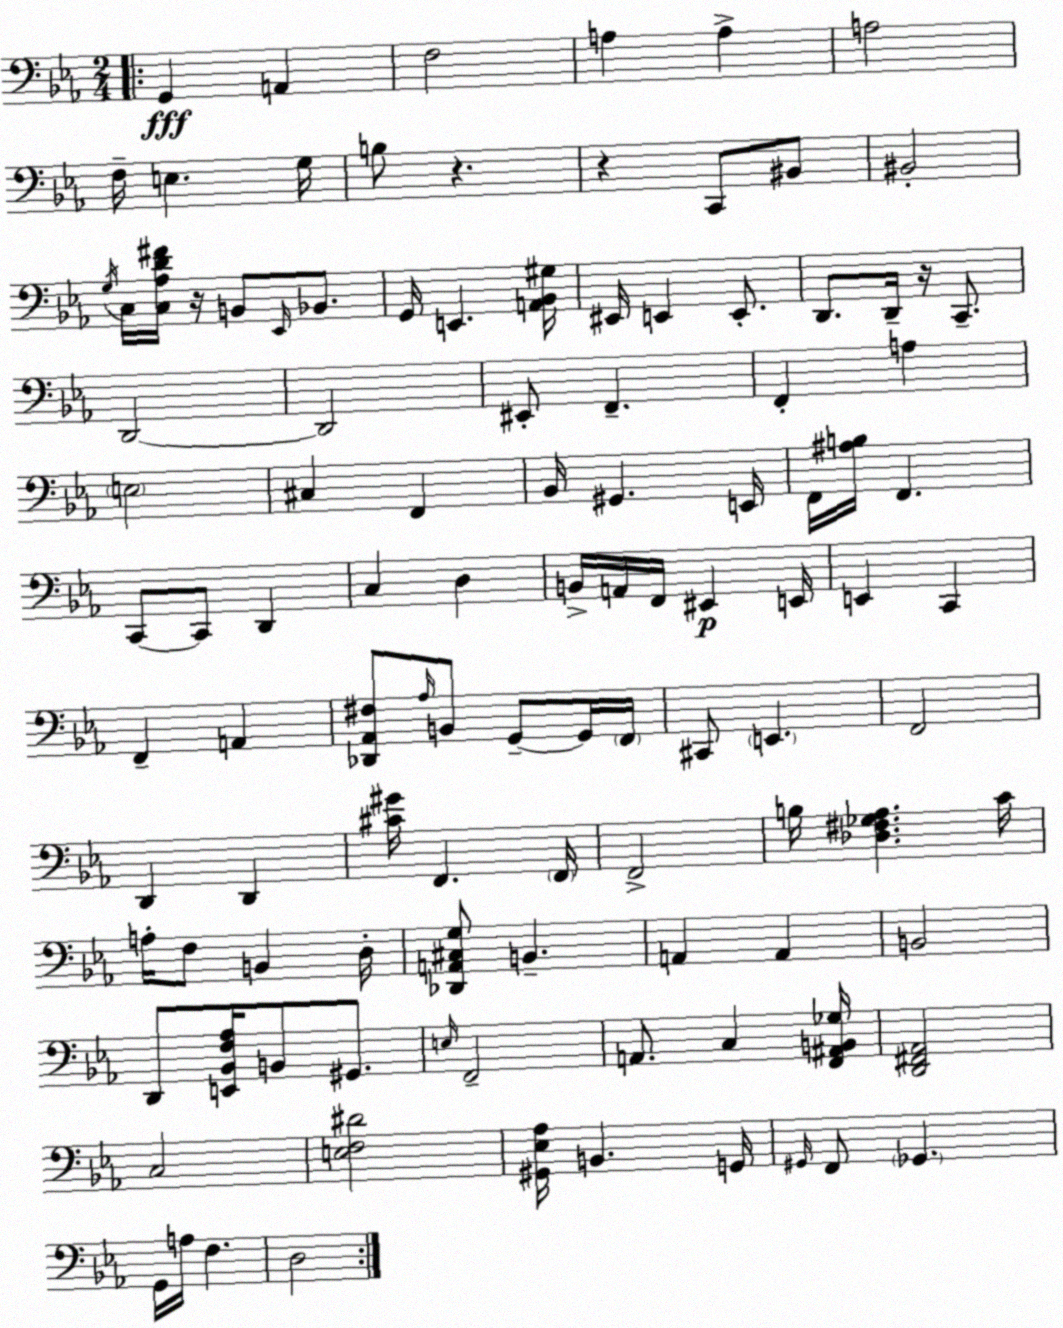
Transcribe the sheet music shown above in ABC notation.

X:1
T:
M:2/4
L:1/8
K:Eb clef=bass
|: !fff!G,,2 =A,,2 | F,4 | =A,2 !accent!=A,2 | =A,4 |
!tenuto!F,/2 =E,3 G,/2 | =B, z3 | z2 C,, ^B,, | .^B,,4 |
{/G,/2} C,/2 [C,A,D^F]/2 z/2 =B,, {E,,/2} _B,,3/2 | G,,/2 =E,,3 [=A,,B,,^G,]/2 | ^E,,/2 =E,,2 .=E,,3/2 | D,,3/2 !tenuto!D,,/2 z/2 !tenuto!C,,3/2 |
D,,4- | D,,4 | .^E,, !tenuto!F,,3 | .F,,2 =A,2 |
=E,4 | ^C,2 F,,2 | B,,/2 ^G,,3 =E,,/2 | F,,/2 [^A,=B,]/2 F,,3 |
C,,- C,, D,,2 | C,2 D,2 | !accent!=B,,/2 =A,,/2 F,,/2 !p!^E,,2 =E,,/2 | =E,,2 C,,2 |
!tenuto!F,,2 =A,,2 | [_D,,A,,^F,] {A,/2} =B,, !tenuto!G,,- G,,/2 =F,,/2 | ^C,, =E,,3 | F,,4 |
D,,2 D,,2 | [^C^G]/2 F,,3 F,,/2 | !accent!F,,4 | =B,/2 [_D,^F,_G,A,]3 C/2 |
.=A,/2 F, =B,,2 .D,/2 | [_D,,=A,,^C,G,] !tenuto!=B,,3 | =A,,2 =A,,2 | =B,,4 |
D,, [=E,,B,,F,A,]/2 =B,, ^G,,3/2 | {=E,/2} !tenuto!F,,4 | =A,,3/2 C,2 [F,,^A,,=B,,_G,]/2 | [D,,^F,,A,,]4 |
C,4 | [=E,F,^D]4 | [^G,,E,A,]/2 =B,,3 =G,,/2 | {^G,,/2} F,, _G,,3 |
G,,/2 =A,/2 F,3 | D,4 :|